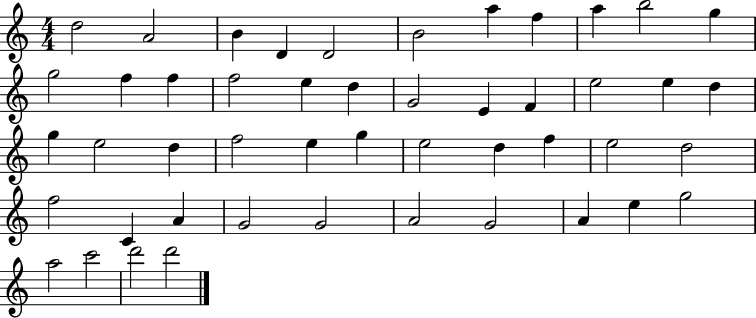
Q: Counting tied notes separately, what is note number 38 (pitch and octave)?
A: G4